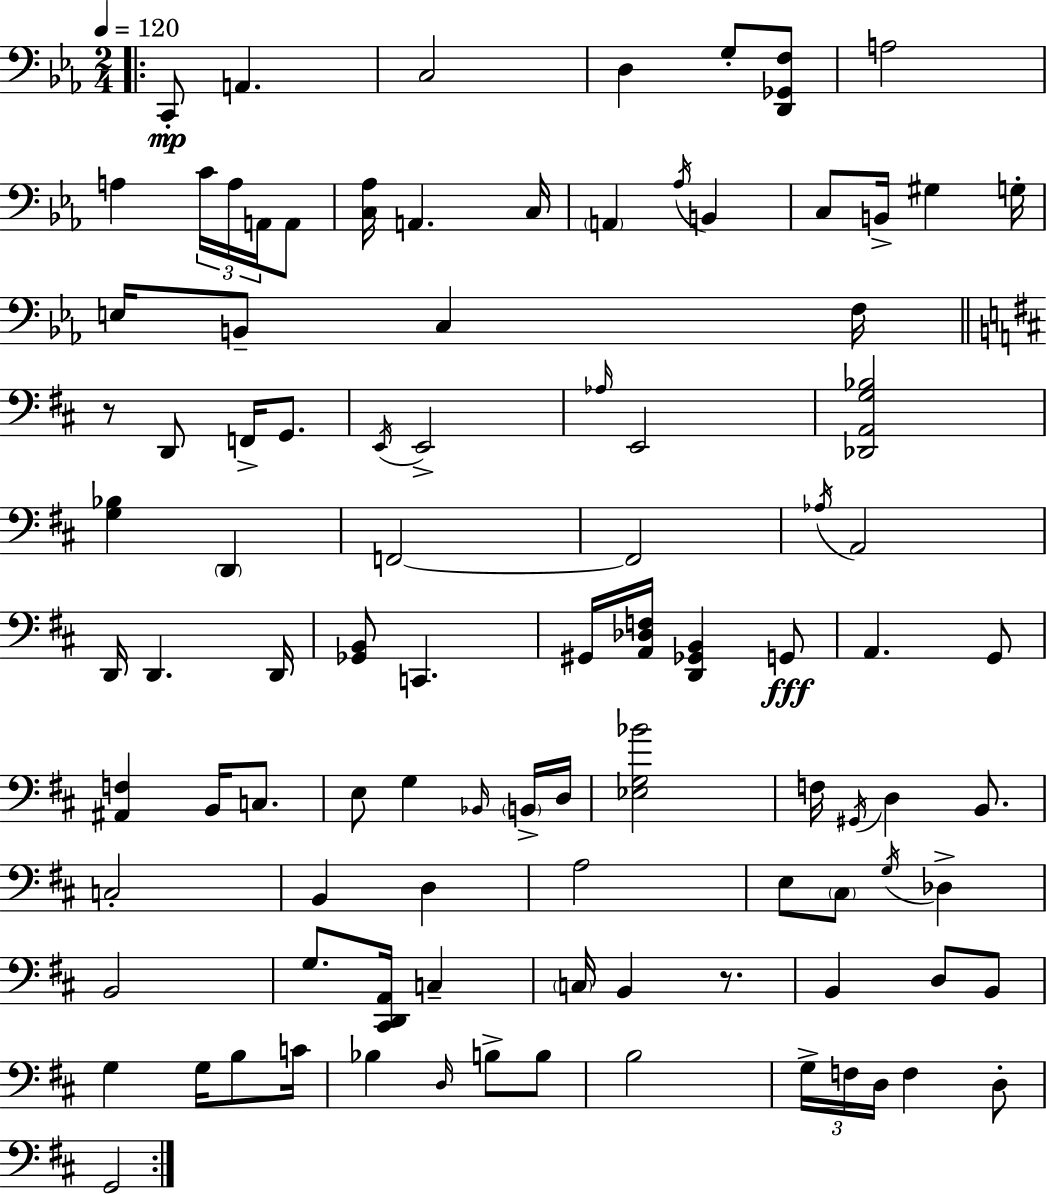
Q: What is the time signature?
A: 2/4